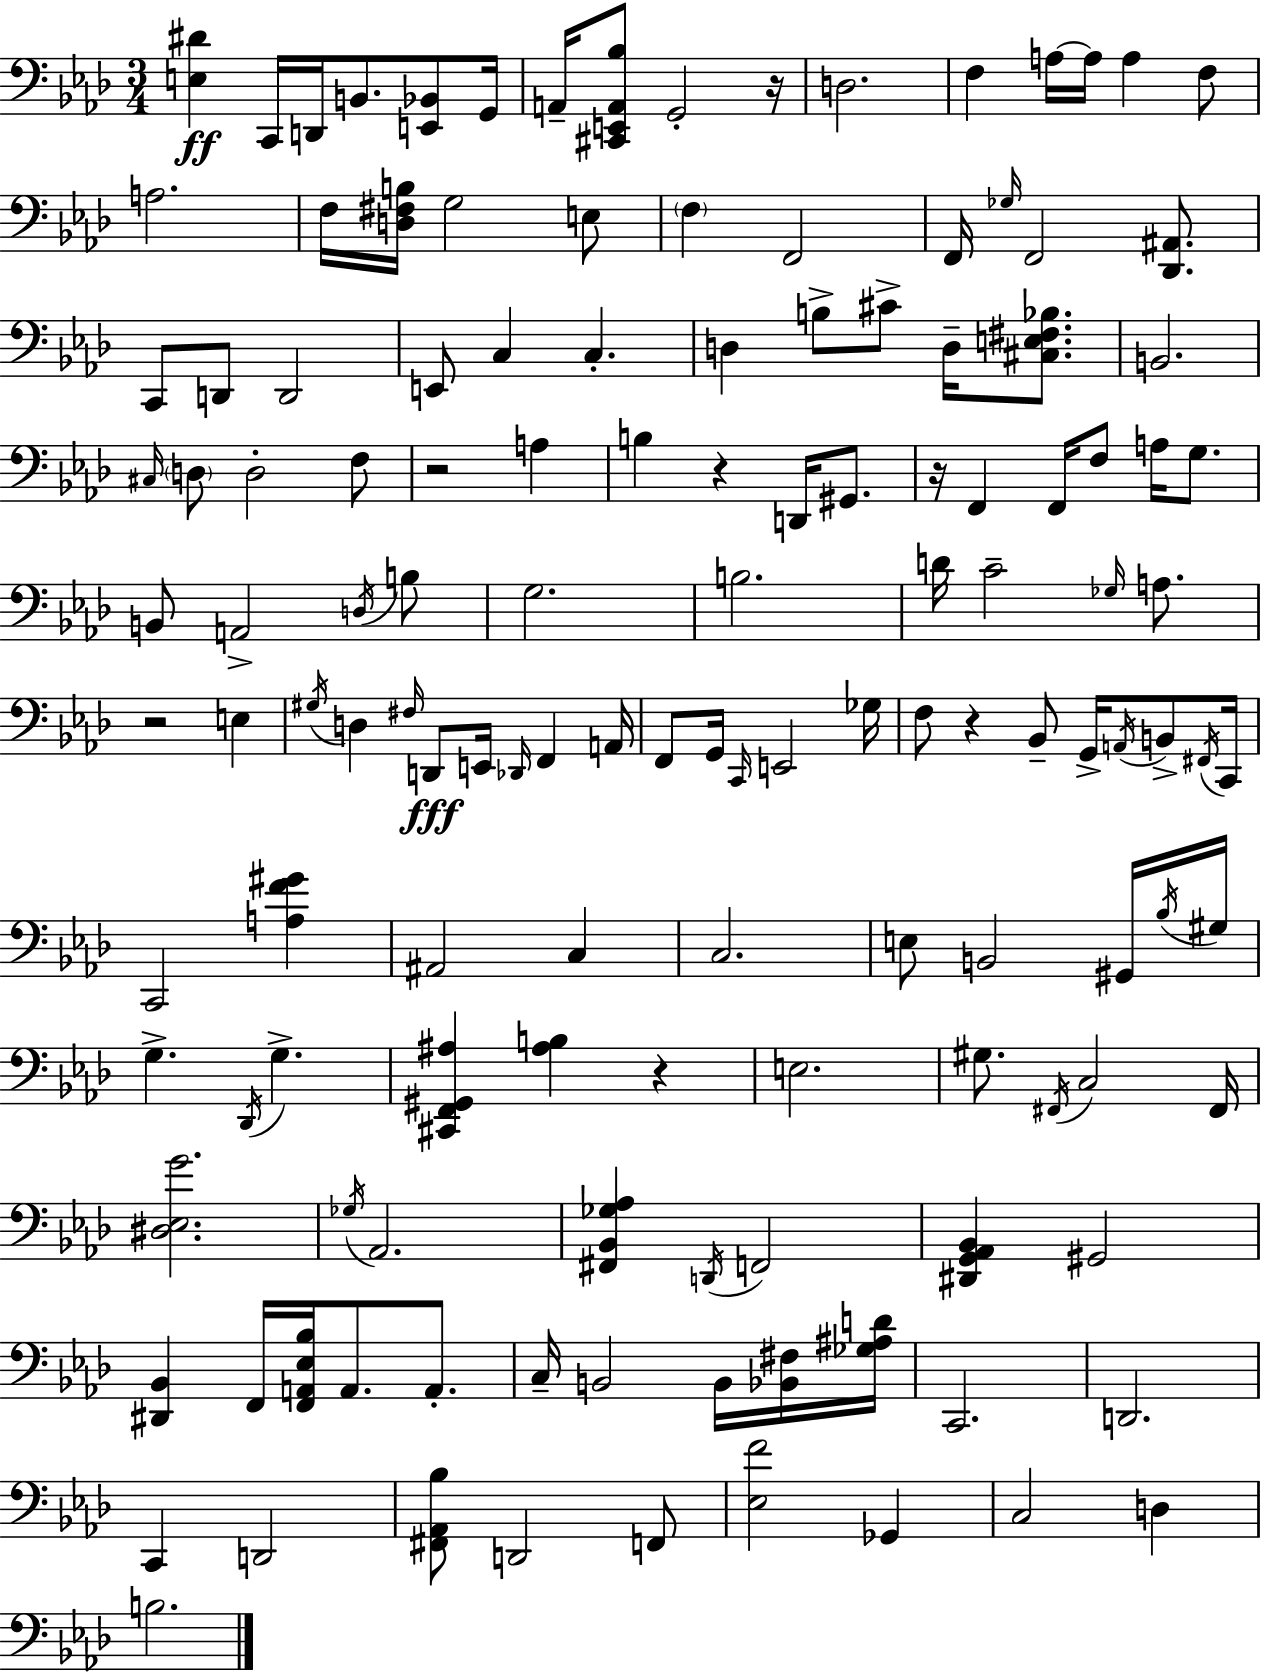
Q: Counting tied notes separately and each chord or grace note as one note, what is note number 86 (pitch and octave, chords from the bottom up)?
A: C3